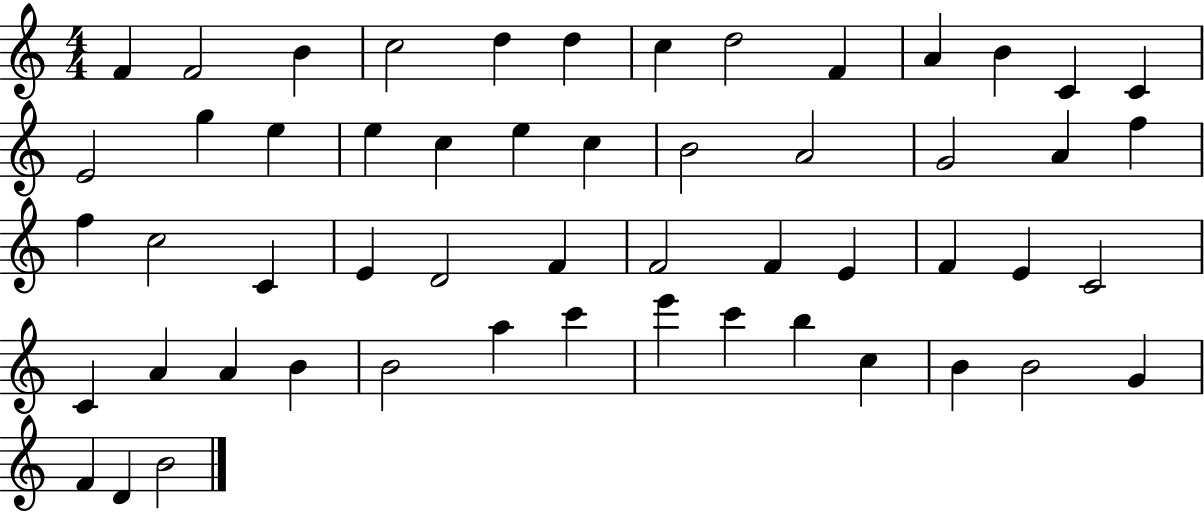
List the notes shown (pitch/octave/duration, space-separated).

F4/q F4/h B4/q C5/h D5/q D5/q C5/q D5/h F4/q A4/q B4/q C4/q C4/q E4/h G5/q E5/q E5/q C5/q E5/q C5/q B4/h A4/h G4/h A4/q F5/q F5/q C5/h C4/q E4/q D4/h F4/q F4/h F4/q E4/q F4/q E4/q C4/h C4/q A4/q A4/q B4/q B4/h A5/q C6/q E6/q C6/q B5/q C5/q B4/q B4/h G4/q F4/q D4/q B4/h